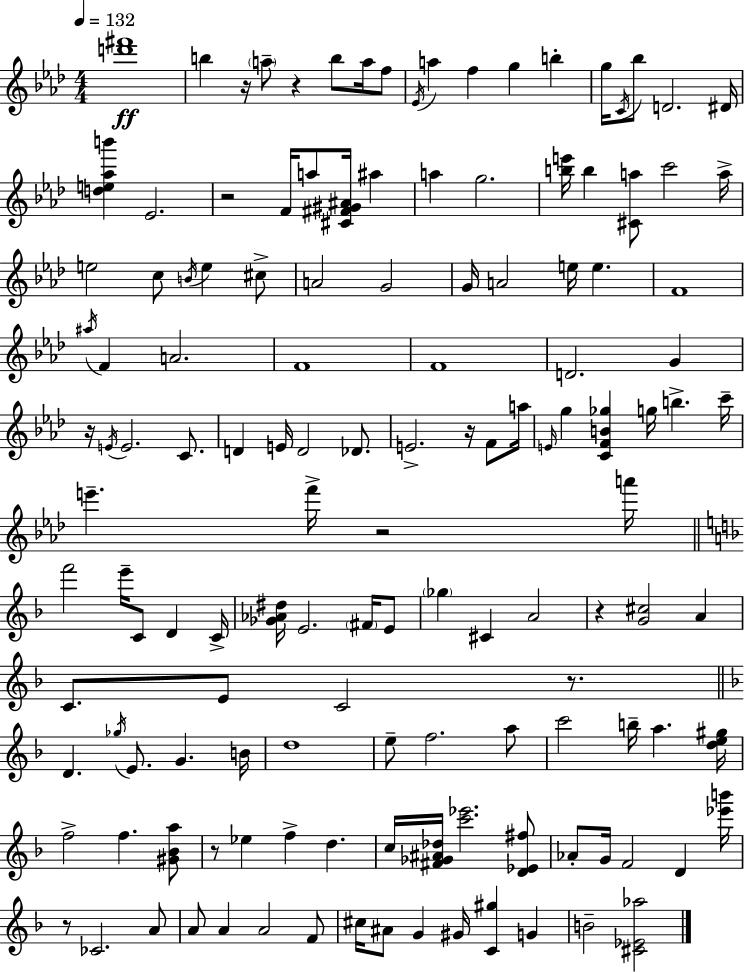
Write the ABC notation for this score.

X:1
T:
M:4/4
L:1/8
Q:1/4=132
K:Fm
!ff![=d'^f']8 | =b2 z/2 !tenuto!=a z2 =b =a/2 f | {/E/2} =a2 f2 g2 .=b2 | g/2 {/C/2} b =D6 ^D/2 |
[=d=ea=b']2 _E6 | z4 F/2 =a [^C^F^G^A]/2 ^a2 | =a2 g6 | [=b=e']/2 =b2 [^C=a] =c'4 !accent!=a/2 |
=e4 c {/=B/2} =e2 !accent!^c | =A4 G4 | G/2 =A4 =e/2 =e3 | F8 |
{/^a/2} F2 =A6 | F8 | F8 | =D6 G2 |
z/2 {/=E/2} =E6 C3/2 | =D2 =E/2 =D4 _D3/2 | !accent!=E6 z/2 F =a/2 | {=E/2} g2 [CF=B_g]2 =g/2 !accent!=b3 !tenuto!c'/2 |
!tenuto!=e'3 !accent!f'/2 z4 =a'/2 ||
K:F
f'4 !tenuto!e'/2 C D2 !accent!C/2 | [_G_A^d]/2 E6 ^F/2 E | _g2 ^C2 A4 | z2 [G^c]4 A2 |
C3/2 E C4 z3/2 ||
K:F
D3 {/_g/2} E3/2 =G3 =B/2 | d8 | !tenuto!e f6 a | c'4 !tenuto!=b/2 a3 [de^g]/2 |
!accent!f4 f3 [^GBa] | z _e2 !accent!f2 d3 | c/2 [^F_G^A_d]/2 [c'_e']6 [=D_E^f] | ._A G/2 F4 D2 [_e'=b']/2 |
z _C6 A | A A2 A4 F | ^c/2 ^A G2 ^G/2 [=C^g]2 =G2 | !tenuto!=B4 [^C_E_a]4 |]